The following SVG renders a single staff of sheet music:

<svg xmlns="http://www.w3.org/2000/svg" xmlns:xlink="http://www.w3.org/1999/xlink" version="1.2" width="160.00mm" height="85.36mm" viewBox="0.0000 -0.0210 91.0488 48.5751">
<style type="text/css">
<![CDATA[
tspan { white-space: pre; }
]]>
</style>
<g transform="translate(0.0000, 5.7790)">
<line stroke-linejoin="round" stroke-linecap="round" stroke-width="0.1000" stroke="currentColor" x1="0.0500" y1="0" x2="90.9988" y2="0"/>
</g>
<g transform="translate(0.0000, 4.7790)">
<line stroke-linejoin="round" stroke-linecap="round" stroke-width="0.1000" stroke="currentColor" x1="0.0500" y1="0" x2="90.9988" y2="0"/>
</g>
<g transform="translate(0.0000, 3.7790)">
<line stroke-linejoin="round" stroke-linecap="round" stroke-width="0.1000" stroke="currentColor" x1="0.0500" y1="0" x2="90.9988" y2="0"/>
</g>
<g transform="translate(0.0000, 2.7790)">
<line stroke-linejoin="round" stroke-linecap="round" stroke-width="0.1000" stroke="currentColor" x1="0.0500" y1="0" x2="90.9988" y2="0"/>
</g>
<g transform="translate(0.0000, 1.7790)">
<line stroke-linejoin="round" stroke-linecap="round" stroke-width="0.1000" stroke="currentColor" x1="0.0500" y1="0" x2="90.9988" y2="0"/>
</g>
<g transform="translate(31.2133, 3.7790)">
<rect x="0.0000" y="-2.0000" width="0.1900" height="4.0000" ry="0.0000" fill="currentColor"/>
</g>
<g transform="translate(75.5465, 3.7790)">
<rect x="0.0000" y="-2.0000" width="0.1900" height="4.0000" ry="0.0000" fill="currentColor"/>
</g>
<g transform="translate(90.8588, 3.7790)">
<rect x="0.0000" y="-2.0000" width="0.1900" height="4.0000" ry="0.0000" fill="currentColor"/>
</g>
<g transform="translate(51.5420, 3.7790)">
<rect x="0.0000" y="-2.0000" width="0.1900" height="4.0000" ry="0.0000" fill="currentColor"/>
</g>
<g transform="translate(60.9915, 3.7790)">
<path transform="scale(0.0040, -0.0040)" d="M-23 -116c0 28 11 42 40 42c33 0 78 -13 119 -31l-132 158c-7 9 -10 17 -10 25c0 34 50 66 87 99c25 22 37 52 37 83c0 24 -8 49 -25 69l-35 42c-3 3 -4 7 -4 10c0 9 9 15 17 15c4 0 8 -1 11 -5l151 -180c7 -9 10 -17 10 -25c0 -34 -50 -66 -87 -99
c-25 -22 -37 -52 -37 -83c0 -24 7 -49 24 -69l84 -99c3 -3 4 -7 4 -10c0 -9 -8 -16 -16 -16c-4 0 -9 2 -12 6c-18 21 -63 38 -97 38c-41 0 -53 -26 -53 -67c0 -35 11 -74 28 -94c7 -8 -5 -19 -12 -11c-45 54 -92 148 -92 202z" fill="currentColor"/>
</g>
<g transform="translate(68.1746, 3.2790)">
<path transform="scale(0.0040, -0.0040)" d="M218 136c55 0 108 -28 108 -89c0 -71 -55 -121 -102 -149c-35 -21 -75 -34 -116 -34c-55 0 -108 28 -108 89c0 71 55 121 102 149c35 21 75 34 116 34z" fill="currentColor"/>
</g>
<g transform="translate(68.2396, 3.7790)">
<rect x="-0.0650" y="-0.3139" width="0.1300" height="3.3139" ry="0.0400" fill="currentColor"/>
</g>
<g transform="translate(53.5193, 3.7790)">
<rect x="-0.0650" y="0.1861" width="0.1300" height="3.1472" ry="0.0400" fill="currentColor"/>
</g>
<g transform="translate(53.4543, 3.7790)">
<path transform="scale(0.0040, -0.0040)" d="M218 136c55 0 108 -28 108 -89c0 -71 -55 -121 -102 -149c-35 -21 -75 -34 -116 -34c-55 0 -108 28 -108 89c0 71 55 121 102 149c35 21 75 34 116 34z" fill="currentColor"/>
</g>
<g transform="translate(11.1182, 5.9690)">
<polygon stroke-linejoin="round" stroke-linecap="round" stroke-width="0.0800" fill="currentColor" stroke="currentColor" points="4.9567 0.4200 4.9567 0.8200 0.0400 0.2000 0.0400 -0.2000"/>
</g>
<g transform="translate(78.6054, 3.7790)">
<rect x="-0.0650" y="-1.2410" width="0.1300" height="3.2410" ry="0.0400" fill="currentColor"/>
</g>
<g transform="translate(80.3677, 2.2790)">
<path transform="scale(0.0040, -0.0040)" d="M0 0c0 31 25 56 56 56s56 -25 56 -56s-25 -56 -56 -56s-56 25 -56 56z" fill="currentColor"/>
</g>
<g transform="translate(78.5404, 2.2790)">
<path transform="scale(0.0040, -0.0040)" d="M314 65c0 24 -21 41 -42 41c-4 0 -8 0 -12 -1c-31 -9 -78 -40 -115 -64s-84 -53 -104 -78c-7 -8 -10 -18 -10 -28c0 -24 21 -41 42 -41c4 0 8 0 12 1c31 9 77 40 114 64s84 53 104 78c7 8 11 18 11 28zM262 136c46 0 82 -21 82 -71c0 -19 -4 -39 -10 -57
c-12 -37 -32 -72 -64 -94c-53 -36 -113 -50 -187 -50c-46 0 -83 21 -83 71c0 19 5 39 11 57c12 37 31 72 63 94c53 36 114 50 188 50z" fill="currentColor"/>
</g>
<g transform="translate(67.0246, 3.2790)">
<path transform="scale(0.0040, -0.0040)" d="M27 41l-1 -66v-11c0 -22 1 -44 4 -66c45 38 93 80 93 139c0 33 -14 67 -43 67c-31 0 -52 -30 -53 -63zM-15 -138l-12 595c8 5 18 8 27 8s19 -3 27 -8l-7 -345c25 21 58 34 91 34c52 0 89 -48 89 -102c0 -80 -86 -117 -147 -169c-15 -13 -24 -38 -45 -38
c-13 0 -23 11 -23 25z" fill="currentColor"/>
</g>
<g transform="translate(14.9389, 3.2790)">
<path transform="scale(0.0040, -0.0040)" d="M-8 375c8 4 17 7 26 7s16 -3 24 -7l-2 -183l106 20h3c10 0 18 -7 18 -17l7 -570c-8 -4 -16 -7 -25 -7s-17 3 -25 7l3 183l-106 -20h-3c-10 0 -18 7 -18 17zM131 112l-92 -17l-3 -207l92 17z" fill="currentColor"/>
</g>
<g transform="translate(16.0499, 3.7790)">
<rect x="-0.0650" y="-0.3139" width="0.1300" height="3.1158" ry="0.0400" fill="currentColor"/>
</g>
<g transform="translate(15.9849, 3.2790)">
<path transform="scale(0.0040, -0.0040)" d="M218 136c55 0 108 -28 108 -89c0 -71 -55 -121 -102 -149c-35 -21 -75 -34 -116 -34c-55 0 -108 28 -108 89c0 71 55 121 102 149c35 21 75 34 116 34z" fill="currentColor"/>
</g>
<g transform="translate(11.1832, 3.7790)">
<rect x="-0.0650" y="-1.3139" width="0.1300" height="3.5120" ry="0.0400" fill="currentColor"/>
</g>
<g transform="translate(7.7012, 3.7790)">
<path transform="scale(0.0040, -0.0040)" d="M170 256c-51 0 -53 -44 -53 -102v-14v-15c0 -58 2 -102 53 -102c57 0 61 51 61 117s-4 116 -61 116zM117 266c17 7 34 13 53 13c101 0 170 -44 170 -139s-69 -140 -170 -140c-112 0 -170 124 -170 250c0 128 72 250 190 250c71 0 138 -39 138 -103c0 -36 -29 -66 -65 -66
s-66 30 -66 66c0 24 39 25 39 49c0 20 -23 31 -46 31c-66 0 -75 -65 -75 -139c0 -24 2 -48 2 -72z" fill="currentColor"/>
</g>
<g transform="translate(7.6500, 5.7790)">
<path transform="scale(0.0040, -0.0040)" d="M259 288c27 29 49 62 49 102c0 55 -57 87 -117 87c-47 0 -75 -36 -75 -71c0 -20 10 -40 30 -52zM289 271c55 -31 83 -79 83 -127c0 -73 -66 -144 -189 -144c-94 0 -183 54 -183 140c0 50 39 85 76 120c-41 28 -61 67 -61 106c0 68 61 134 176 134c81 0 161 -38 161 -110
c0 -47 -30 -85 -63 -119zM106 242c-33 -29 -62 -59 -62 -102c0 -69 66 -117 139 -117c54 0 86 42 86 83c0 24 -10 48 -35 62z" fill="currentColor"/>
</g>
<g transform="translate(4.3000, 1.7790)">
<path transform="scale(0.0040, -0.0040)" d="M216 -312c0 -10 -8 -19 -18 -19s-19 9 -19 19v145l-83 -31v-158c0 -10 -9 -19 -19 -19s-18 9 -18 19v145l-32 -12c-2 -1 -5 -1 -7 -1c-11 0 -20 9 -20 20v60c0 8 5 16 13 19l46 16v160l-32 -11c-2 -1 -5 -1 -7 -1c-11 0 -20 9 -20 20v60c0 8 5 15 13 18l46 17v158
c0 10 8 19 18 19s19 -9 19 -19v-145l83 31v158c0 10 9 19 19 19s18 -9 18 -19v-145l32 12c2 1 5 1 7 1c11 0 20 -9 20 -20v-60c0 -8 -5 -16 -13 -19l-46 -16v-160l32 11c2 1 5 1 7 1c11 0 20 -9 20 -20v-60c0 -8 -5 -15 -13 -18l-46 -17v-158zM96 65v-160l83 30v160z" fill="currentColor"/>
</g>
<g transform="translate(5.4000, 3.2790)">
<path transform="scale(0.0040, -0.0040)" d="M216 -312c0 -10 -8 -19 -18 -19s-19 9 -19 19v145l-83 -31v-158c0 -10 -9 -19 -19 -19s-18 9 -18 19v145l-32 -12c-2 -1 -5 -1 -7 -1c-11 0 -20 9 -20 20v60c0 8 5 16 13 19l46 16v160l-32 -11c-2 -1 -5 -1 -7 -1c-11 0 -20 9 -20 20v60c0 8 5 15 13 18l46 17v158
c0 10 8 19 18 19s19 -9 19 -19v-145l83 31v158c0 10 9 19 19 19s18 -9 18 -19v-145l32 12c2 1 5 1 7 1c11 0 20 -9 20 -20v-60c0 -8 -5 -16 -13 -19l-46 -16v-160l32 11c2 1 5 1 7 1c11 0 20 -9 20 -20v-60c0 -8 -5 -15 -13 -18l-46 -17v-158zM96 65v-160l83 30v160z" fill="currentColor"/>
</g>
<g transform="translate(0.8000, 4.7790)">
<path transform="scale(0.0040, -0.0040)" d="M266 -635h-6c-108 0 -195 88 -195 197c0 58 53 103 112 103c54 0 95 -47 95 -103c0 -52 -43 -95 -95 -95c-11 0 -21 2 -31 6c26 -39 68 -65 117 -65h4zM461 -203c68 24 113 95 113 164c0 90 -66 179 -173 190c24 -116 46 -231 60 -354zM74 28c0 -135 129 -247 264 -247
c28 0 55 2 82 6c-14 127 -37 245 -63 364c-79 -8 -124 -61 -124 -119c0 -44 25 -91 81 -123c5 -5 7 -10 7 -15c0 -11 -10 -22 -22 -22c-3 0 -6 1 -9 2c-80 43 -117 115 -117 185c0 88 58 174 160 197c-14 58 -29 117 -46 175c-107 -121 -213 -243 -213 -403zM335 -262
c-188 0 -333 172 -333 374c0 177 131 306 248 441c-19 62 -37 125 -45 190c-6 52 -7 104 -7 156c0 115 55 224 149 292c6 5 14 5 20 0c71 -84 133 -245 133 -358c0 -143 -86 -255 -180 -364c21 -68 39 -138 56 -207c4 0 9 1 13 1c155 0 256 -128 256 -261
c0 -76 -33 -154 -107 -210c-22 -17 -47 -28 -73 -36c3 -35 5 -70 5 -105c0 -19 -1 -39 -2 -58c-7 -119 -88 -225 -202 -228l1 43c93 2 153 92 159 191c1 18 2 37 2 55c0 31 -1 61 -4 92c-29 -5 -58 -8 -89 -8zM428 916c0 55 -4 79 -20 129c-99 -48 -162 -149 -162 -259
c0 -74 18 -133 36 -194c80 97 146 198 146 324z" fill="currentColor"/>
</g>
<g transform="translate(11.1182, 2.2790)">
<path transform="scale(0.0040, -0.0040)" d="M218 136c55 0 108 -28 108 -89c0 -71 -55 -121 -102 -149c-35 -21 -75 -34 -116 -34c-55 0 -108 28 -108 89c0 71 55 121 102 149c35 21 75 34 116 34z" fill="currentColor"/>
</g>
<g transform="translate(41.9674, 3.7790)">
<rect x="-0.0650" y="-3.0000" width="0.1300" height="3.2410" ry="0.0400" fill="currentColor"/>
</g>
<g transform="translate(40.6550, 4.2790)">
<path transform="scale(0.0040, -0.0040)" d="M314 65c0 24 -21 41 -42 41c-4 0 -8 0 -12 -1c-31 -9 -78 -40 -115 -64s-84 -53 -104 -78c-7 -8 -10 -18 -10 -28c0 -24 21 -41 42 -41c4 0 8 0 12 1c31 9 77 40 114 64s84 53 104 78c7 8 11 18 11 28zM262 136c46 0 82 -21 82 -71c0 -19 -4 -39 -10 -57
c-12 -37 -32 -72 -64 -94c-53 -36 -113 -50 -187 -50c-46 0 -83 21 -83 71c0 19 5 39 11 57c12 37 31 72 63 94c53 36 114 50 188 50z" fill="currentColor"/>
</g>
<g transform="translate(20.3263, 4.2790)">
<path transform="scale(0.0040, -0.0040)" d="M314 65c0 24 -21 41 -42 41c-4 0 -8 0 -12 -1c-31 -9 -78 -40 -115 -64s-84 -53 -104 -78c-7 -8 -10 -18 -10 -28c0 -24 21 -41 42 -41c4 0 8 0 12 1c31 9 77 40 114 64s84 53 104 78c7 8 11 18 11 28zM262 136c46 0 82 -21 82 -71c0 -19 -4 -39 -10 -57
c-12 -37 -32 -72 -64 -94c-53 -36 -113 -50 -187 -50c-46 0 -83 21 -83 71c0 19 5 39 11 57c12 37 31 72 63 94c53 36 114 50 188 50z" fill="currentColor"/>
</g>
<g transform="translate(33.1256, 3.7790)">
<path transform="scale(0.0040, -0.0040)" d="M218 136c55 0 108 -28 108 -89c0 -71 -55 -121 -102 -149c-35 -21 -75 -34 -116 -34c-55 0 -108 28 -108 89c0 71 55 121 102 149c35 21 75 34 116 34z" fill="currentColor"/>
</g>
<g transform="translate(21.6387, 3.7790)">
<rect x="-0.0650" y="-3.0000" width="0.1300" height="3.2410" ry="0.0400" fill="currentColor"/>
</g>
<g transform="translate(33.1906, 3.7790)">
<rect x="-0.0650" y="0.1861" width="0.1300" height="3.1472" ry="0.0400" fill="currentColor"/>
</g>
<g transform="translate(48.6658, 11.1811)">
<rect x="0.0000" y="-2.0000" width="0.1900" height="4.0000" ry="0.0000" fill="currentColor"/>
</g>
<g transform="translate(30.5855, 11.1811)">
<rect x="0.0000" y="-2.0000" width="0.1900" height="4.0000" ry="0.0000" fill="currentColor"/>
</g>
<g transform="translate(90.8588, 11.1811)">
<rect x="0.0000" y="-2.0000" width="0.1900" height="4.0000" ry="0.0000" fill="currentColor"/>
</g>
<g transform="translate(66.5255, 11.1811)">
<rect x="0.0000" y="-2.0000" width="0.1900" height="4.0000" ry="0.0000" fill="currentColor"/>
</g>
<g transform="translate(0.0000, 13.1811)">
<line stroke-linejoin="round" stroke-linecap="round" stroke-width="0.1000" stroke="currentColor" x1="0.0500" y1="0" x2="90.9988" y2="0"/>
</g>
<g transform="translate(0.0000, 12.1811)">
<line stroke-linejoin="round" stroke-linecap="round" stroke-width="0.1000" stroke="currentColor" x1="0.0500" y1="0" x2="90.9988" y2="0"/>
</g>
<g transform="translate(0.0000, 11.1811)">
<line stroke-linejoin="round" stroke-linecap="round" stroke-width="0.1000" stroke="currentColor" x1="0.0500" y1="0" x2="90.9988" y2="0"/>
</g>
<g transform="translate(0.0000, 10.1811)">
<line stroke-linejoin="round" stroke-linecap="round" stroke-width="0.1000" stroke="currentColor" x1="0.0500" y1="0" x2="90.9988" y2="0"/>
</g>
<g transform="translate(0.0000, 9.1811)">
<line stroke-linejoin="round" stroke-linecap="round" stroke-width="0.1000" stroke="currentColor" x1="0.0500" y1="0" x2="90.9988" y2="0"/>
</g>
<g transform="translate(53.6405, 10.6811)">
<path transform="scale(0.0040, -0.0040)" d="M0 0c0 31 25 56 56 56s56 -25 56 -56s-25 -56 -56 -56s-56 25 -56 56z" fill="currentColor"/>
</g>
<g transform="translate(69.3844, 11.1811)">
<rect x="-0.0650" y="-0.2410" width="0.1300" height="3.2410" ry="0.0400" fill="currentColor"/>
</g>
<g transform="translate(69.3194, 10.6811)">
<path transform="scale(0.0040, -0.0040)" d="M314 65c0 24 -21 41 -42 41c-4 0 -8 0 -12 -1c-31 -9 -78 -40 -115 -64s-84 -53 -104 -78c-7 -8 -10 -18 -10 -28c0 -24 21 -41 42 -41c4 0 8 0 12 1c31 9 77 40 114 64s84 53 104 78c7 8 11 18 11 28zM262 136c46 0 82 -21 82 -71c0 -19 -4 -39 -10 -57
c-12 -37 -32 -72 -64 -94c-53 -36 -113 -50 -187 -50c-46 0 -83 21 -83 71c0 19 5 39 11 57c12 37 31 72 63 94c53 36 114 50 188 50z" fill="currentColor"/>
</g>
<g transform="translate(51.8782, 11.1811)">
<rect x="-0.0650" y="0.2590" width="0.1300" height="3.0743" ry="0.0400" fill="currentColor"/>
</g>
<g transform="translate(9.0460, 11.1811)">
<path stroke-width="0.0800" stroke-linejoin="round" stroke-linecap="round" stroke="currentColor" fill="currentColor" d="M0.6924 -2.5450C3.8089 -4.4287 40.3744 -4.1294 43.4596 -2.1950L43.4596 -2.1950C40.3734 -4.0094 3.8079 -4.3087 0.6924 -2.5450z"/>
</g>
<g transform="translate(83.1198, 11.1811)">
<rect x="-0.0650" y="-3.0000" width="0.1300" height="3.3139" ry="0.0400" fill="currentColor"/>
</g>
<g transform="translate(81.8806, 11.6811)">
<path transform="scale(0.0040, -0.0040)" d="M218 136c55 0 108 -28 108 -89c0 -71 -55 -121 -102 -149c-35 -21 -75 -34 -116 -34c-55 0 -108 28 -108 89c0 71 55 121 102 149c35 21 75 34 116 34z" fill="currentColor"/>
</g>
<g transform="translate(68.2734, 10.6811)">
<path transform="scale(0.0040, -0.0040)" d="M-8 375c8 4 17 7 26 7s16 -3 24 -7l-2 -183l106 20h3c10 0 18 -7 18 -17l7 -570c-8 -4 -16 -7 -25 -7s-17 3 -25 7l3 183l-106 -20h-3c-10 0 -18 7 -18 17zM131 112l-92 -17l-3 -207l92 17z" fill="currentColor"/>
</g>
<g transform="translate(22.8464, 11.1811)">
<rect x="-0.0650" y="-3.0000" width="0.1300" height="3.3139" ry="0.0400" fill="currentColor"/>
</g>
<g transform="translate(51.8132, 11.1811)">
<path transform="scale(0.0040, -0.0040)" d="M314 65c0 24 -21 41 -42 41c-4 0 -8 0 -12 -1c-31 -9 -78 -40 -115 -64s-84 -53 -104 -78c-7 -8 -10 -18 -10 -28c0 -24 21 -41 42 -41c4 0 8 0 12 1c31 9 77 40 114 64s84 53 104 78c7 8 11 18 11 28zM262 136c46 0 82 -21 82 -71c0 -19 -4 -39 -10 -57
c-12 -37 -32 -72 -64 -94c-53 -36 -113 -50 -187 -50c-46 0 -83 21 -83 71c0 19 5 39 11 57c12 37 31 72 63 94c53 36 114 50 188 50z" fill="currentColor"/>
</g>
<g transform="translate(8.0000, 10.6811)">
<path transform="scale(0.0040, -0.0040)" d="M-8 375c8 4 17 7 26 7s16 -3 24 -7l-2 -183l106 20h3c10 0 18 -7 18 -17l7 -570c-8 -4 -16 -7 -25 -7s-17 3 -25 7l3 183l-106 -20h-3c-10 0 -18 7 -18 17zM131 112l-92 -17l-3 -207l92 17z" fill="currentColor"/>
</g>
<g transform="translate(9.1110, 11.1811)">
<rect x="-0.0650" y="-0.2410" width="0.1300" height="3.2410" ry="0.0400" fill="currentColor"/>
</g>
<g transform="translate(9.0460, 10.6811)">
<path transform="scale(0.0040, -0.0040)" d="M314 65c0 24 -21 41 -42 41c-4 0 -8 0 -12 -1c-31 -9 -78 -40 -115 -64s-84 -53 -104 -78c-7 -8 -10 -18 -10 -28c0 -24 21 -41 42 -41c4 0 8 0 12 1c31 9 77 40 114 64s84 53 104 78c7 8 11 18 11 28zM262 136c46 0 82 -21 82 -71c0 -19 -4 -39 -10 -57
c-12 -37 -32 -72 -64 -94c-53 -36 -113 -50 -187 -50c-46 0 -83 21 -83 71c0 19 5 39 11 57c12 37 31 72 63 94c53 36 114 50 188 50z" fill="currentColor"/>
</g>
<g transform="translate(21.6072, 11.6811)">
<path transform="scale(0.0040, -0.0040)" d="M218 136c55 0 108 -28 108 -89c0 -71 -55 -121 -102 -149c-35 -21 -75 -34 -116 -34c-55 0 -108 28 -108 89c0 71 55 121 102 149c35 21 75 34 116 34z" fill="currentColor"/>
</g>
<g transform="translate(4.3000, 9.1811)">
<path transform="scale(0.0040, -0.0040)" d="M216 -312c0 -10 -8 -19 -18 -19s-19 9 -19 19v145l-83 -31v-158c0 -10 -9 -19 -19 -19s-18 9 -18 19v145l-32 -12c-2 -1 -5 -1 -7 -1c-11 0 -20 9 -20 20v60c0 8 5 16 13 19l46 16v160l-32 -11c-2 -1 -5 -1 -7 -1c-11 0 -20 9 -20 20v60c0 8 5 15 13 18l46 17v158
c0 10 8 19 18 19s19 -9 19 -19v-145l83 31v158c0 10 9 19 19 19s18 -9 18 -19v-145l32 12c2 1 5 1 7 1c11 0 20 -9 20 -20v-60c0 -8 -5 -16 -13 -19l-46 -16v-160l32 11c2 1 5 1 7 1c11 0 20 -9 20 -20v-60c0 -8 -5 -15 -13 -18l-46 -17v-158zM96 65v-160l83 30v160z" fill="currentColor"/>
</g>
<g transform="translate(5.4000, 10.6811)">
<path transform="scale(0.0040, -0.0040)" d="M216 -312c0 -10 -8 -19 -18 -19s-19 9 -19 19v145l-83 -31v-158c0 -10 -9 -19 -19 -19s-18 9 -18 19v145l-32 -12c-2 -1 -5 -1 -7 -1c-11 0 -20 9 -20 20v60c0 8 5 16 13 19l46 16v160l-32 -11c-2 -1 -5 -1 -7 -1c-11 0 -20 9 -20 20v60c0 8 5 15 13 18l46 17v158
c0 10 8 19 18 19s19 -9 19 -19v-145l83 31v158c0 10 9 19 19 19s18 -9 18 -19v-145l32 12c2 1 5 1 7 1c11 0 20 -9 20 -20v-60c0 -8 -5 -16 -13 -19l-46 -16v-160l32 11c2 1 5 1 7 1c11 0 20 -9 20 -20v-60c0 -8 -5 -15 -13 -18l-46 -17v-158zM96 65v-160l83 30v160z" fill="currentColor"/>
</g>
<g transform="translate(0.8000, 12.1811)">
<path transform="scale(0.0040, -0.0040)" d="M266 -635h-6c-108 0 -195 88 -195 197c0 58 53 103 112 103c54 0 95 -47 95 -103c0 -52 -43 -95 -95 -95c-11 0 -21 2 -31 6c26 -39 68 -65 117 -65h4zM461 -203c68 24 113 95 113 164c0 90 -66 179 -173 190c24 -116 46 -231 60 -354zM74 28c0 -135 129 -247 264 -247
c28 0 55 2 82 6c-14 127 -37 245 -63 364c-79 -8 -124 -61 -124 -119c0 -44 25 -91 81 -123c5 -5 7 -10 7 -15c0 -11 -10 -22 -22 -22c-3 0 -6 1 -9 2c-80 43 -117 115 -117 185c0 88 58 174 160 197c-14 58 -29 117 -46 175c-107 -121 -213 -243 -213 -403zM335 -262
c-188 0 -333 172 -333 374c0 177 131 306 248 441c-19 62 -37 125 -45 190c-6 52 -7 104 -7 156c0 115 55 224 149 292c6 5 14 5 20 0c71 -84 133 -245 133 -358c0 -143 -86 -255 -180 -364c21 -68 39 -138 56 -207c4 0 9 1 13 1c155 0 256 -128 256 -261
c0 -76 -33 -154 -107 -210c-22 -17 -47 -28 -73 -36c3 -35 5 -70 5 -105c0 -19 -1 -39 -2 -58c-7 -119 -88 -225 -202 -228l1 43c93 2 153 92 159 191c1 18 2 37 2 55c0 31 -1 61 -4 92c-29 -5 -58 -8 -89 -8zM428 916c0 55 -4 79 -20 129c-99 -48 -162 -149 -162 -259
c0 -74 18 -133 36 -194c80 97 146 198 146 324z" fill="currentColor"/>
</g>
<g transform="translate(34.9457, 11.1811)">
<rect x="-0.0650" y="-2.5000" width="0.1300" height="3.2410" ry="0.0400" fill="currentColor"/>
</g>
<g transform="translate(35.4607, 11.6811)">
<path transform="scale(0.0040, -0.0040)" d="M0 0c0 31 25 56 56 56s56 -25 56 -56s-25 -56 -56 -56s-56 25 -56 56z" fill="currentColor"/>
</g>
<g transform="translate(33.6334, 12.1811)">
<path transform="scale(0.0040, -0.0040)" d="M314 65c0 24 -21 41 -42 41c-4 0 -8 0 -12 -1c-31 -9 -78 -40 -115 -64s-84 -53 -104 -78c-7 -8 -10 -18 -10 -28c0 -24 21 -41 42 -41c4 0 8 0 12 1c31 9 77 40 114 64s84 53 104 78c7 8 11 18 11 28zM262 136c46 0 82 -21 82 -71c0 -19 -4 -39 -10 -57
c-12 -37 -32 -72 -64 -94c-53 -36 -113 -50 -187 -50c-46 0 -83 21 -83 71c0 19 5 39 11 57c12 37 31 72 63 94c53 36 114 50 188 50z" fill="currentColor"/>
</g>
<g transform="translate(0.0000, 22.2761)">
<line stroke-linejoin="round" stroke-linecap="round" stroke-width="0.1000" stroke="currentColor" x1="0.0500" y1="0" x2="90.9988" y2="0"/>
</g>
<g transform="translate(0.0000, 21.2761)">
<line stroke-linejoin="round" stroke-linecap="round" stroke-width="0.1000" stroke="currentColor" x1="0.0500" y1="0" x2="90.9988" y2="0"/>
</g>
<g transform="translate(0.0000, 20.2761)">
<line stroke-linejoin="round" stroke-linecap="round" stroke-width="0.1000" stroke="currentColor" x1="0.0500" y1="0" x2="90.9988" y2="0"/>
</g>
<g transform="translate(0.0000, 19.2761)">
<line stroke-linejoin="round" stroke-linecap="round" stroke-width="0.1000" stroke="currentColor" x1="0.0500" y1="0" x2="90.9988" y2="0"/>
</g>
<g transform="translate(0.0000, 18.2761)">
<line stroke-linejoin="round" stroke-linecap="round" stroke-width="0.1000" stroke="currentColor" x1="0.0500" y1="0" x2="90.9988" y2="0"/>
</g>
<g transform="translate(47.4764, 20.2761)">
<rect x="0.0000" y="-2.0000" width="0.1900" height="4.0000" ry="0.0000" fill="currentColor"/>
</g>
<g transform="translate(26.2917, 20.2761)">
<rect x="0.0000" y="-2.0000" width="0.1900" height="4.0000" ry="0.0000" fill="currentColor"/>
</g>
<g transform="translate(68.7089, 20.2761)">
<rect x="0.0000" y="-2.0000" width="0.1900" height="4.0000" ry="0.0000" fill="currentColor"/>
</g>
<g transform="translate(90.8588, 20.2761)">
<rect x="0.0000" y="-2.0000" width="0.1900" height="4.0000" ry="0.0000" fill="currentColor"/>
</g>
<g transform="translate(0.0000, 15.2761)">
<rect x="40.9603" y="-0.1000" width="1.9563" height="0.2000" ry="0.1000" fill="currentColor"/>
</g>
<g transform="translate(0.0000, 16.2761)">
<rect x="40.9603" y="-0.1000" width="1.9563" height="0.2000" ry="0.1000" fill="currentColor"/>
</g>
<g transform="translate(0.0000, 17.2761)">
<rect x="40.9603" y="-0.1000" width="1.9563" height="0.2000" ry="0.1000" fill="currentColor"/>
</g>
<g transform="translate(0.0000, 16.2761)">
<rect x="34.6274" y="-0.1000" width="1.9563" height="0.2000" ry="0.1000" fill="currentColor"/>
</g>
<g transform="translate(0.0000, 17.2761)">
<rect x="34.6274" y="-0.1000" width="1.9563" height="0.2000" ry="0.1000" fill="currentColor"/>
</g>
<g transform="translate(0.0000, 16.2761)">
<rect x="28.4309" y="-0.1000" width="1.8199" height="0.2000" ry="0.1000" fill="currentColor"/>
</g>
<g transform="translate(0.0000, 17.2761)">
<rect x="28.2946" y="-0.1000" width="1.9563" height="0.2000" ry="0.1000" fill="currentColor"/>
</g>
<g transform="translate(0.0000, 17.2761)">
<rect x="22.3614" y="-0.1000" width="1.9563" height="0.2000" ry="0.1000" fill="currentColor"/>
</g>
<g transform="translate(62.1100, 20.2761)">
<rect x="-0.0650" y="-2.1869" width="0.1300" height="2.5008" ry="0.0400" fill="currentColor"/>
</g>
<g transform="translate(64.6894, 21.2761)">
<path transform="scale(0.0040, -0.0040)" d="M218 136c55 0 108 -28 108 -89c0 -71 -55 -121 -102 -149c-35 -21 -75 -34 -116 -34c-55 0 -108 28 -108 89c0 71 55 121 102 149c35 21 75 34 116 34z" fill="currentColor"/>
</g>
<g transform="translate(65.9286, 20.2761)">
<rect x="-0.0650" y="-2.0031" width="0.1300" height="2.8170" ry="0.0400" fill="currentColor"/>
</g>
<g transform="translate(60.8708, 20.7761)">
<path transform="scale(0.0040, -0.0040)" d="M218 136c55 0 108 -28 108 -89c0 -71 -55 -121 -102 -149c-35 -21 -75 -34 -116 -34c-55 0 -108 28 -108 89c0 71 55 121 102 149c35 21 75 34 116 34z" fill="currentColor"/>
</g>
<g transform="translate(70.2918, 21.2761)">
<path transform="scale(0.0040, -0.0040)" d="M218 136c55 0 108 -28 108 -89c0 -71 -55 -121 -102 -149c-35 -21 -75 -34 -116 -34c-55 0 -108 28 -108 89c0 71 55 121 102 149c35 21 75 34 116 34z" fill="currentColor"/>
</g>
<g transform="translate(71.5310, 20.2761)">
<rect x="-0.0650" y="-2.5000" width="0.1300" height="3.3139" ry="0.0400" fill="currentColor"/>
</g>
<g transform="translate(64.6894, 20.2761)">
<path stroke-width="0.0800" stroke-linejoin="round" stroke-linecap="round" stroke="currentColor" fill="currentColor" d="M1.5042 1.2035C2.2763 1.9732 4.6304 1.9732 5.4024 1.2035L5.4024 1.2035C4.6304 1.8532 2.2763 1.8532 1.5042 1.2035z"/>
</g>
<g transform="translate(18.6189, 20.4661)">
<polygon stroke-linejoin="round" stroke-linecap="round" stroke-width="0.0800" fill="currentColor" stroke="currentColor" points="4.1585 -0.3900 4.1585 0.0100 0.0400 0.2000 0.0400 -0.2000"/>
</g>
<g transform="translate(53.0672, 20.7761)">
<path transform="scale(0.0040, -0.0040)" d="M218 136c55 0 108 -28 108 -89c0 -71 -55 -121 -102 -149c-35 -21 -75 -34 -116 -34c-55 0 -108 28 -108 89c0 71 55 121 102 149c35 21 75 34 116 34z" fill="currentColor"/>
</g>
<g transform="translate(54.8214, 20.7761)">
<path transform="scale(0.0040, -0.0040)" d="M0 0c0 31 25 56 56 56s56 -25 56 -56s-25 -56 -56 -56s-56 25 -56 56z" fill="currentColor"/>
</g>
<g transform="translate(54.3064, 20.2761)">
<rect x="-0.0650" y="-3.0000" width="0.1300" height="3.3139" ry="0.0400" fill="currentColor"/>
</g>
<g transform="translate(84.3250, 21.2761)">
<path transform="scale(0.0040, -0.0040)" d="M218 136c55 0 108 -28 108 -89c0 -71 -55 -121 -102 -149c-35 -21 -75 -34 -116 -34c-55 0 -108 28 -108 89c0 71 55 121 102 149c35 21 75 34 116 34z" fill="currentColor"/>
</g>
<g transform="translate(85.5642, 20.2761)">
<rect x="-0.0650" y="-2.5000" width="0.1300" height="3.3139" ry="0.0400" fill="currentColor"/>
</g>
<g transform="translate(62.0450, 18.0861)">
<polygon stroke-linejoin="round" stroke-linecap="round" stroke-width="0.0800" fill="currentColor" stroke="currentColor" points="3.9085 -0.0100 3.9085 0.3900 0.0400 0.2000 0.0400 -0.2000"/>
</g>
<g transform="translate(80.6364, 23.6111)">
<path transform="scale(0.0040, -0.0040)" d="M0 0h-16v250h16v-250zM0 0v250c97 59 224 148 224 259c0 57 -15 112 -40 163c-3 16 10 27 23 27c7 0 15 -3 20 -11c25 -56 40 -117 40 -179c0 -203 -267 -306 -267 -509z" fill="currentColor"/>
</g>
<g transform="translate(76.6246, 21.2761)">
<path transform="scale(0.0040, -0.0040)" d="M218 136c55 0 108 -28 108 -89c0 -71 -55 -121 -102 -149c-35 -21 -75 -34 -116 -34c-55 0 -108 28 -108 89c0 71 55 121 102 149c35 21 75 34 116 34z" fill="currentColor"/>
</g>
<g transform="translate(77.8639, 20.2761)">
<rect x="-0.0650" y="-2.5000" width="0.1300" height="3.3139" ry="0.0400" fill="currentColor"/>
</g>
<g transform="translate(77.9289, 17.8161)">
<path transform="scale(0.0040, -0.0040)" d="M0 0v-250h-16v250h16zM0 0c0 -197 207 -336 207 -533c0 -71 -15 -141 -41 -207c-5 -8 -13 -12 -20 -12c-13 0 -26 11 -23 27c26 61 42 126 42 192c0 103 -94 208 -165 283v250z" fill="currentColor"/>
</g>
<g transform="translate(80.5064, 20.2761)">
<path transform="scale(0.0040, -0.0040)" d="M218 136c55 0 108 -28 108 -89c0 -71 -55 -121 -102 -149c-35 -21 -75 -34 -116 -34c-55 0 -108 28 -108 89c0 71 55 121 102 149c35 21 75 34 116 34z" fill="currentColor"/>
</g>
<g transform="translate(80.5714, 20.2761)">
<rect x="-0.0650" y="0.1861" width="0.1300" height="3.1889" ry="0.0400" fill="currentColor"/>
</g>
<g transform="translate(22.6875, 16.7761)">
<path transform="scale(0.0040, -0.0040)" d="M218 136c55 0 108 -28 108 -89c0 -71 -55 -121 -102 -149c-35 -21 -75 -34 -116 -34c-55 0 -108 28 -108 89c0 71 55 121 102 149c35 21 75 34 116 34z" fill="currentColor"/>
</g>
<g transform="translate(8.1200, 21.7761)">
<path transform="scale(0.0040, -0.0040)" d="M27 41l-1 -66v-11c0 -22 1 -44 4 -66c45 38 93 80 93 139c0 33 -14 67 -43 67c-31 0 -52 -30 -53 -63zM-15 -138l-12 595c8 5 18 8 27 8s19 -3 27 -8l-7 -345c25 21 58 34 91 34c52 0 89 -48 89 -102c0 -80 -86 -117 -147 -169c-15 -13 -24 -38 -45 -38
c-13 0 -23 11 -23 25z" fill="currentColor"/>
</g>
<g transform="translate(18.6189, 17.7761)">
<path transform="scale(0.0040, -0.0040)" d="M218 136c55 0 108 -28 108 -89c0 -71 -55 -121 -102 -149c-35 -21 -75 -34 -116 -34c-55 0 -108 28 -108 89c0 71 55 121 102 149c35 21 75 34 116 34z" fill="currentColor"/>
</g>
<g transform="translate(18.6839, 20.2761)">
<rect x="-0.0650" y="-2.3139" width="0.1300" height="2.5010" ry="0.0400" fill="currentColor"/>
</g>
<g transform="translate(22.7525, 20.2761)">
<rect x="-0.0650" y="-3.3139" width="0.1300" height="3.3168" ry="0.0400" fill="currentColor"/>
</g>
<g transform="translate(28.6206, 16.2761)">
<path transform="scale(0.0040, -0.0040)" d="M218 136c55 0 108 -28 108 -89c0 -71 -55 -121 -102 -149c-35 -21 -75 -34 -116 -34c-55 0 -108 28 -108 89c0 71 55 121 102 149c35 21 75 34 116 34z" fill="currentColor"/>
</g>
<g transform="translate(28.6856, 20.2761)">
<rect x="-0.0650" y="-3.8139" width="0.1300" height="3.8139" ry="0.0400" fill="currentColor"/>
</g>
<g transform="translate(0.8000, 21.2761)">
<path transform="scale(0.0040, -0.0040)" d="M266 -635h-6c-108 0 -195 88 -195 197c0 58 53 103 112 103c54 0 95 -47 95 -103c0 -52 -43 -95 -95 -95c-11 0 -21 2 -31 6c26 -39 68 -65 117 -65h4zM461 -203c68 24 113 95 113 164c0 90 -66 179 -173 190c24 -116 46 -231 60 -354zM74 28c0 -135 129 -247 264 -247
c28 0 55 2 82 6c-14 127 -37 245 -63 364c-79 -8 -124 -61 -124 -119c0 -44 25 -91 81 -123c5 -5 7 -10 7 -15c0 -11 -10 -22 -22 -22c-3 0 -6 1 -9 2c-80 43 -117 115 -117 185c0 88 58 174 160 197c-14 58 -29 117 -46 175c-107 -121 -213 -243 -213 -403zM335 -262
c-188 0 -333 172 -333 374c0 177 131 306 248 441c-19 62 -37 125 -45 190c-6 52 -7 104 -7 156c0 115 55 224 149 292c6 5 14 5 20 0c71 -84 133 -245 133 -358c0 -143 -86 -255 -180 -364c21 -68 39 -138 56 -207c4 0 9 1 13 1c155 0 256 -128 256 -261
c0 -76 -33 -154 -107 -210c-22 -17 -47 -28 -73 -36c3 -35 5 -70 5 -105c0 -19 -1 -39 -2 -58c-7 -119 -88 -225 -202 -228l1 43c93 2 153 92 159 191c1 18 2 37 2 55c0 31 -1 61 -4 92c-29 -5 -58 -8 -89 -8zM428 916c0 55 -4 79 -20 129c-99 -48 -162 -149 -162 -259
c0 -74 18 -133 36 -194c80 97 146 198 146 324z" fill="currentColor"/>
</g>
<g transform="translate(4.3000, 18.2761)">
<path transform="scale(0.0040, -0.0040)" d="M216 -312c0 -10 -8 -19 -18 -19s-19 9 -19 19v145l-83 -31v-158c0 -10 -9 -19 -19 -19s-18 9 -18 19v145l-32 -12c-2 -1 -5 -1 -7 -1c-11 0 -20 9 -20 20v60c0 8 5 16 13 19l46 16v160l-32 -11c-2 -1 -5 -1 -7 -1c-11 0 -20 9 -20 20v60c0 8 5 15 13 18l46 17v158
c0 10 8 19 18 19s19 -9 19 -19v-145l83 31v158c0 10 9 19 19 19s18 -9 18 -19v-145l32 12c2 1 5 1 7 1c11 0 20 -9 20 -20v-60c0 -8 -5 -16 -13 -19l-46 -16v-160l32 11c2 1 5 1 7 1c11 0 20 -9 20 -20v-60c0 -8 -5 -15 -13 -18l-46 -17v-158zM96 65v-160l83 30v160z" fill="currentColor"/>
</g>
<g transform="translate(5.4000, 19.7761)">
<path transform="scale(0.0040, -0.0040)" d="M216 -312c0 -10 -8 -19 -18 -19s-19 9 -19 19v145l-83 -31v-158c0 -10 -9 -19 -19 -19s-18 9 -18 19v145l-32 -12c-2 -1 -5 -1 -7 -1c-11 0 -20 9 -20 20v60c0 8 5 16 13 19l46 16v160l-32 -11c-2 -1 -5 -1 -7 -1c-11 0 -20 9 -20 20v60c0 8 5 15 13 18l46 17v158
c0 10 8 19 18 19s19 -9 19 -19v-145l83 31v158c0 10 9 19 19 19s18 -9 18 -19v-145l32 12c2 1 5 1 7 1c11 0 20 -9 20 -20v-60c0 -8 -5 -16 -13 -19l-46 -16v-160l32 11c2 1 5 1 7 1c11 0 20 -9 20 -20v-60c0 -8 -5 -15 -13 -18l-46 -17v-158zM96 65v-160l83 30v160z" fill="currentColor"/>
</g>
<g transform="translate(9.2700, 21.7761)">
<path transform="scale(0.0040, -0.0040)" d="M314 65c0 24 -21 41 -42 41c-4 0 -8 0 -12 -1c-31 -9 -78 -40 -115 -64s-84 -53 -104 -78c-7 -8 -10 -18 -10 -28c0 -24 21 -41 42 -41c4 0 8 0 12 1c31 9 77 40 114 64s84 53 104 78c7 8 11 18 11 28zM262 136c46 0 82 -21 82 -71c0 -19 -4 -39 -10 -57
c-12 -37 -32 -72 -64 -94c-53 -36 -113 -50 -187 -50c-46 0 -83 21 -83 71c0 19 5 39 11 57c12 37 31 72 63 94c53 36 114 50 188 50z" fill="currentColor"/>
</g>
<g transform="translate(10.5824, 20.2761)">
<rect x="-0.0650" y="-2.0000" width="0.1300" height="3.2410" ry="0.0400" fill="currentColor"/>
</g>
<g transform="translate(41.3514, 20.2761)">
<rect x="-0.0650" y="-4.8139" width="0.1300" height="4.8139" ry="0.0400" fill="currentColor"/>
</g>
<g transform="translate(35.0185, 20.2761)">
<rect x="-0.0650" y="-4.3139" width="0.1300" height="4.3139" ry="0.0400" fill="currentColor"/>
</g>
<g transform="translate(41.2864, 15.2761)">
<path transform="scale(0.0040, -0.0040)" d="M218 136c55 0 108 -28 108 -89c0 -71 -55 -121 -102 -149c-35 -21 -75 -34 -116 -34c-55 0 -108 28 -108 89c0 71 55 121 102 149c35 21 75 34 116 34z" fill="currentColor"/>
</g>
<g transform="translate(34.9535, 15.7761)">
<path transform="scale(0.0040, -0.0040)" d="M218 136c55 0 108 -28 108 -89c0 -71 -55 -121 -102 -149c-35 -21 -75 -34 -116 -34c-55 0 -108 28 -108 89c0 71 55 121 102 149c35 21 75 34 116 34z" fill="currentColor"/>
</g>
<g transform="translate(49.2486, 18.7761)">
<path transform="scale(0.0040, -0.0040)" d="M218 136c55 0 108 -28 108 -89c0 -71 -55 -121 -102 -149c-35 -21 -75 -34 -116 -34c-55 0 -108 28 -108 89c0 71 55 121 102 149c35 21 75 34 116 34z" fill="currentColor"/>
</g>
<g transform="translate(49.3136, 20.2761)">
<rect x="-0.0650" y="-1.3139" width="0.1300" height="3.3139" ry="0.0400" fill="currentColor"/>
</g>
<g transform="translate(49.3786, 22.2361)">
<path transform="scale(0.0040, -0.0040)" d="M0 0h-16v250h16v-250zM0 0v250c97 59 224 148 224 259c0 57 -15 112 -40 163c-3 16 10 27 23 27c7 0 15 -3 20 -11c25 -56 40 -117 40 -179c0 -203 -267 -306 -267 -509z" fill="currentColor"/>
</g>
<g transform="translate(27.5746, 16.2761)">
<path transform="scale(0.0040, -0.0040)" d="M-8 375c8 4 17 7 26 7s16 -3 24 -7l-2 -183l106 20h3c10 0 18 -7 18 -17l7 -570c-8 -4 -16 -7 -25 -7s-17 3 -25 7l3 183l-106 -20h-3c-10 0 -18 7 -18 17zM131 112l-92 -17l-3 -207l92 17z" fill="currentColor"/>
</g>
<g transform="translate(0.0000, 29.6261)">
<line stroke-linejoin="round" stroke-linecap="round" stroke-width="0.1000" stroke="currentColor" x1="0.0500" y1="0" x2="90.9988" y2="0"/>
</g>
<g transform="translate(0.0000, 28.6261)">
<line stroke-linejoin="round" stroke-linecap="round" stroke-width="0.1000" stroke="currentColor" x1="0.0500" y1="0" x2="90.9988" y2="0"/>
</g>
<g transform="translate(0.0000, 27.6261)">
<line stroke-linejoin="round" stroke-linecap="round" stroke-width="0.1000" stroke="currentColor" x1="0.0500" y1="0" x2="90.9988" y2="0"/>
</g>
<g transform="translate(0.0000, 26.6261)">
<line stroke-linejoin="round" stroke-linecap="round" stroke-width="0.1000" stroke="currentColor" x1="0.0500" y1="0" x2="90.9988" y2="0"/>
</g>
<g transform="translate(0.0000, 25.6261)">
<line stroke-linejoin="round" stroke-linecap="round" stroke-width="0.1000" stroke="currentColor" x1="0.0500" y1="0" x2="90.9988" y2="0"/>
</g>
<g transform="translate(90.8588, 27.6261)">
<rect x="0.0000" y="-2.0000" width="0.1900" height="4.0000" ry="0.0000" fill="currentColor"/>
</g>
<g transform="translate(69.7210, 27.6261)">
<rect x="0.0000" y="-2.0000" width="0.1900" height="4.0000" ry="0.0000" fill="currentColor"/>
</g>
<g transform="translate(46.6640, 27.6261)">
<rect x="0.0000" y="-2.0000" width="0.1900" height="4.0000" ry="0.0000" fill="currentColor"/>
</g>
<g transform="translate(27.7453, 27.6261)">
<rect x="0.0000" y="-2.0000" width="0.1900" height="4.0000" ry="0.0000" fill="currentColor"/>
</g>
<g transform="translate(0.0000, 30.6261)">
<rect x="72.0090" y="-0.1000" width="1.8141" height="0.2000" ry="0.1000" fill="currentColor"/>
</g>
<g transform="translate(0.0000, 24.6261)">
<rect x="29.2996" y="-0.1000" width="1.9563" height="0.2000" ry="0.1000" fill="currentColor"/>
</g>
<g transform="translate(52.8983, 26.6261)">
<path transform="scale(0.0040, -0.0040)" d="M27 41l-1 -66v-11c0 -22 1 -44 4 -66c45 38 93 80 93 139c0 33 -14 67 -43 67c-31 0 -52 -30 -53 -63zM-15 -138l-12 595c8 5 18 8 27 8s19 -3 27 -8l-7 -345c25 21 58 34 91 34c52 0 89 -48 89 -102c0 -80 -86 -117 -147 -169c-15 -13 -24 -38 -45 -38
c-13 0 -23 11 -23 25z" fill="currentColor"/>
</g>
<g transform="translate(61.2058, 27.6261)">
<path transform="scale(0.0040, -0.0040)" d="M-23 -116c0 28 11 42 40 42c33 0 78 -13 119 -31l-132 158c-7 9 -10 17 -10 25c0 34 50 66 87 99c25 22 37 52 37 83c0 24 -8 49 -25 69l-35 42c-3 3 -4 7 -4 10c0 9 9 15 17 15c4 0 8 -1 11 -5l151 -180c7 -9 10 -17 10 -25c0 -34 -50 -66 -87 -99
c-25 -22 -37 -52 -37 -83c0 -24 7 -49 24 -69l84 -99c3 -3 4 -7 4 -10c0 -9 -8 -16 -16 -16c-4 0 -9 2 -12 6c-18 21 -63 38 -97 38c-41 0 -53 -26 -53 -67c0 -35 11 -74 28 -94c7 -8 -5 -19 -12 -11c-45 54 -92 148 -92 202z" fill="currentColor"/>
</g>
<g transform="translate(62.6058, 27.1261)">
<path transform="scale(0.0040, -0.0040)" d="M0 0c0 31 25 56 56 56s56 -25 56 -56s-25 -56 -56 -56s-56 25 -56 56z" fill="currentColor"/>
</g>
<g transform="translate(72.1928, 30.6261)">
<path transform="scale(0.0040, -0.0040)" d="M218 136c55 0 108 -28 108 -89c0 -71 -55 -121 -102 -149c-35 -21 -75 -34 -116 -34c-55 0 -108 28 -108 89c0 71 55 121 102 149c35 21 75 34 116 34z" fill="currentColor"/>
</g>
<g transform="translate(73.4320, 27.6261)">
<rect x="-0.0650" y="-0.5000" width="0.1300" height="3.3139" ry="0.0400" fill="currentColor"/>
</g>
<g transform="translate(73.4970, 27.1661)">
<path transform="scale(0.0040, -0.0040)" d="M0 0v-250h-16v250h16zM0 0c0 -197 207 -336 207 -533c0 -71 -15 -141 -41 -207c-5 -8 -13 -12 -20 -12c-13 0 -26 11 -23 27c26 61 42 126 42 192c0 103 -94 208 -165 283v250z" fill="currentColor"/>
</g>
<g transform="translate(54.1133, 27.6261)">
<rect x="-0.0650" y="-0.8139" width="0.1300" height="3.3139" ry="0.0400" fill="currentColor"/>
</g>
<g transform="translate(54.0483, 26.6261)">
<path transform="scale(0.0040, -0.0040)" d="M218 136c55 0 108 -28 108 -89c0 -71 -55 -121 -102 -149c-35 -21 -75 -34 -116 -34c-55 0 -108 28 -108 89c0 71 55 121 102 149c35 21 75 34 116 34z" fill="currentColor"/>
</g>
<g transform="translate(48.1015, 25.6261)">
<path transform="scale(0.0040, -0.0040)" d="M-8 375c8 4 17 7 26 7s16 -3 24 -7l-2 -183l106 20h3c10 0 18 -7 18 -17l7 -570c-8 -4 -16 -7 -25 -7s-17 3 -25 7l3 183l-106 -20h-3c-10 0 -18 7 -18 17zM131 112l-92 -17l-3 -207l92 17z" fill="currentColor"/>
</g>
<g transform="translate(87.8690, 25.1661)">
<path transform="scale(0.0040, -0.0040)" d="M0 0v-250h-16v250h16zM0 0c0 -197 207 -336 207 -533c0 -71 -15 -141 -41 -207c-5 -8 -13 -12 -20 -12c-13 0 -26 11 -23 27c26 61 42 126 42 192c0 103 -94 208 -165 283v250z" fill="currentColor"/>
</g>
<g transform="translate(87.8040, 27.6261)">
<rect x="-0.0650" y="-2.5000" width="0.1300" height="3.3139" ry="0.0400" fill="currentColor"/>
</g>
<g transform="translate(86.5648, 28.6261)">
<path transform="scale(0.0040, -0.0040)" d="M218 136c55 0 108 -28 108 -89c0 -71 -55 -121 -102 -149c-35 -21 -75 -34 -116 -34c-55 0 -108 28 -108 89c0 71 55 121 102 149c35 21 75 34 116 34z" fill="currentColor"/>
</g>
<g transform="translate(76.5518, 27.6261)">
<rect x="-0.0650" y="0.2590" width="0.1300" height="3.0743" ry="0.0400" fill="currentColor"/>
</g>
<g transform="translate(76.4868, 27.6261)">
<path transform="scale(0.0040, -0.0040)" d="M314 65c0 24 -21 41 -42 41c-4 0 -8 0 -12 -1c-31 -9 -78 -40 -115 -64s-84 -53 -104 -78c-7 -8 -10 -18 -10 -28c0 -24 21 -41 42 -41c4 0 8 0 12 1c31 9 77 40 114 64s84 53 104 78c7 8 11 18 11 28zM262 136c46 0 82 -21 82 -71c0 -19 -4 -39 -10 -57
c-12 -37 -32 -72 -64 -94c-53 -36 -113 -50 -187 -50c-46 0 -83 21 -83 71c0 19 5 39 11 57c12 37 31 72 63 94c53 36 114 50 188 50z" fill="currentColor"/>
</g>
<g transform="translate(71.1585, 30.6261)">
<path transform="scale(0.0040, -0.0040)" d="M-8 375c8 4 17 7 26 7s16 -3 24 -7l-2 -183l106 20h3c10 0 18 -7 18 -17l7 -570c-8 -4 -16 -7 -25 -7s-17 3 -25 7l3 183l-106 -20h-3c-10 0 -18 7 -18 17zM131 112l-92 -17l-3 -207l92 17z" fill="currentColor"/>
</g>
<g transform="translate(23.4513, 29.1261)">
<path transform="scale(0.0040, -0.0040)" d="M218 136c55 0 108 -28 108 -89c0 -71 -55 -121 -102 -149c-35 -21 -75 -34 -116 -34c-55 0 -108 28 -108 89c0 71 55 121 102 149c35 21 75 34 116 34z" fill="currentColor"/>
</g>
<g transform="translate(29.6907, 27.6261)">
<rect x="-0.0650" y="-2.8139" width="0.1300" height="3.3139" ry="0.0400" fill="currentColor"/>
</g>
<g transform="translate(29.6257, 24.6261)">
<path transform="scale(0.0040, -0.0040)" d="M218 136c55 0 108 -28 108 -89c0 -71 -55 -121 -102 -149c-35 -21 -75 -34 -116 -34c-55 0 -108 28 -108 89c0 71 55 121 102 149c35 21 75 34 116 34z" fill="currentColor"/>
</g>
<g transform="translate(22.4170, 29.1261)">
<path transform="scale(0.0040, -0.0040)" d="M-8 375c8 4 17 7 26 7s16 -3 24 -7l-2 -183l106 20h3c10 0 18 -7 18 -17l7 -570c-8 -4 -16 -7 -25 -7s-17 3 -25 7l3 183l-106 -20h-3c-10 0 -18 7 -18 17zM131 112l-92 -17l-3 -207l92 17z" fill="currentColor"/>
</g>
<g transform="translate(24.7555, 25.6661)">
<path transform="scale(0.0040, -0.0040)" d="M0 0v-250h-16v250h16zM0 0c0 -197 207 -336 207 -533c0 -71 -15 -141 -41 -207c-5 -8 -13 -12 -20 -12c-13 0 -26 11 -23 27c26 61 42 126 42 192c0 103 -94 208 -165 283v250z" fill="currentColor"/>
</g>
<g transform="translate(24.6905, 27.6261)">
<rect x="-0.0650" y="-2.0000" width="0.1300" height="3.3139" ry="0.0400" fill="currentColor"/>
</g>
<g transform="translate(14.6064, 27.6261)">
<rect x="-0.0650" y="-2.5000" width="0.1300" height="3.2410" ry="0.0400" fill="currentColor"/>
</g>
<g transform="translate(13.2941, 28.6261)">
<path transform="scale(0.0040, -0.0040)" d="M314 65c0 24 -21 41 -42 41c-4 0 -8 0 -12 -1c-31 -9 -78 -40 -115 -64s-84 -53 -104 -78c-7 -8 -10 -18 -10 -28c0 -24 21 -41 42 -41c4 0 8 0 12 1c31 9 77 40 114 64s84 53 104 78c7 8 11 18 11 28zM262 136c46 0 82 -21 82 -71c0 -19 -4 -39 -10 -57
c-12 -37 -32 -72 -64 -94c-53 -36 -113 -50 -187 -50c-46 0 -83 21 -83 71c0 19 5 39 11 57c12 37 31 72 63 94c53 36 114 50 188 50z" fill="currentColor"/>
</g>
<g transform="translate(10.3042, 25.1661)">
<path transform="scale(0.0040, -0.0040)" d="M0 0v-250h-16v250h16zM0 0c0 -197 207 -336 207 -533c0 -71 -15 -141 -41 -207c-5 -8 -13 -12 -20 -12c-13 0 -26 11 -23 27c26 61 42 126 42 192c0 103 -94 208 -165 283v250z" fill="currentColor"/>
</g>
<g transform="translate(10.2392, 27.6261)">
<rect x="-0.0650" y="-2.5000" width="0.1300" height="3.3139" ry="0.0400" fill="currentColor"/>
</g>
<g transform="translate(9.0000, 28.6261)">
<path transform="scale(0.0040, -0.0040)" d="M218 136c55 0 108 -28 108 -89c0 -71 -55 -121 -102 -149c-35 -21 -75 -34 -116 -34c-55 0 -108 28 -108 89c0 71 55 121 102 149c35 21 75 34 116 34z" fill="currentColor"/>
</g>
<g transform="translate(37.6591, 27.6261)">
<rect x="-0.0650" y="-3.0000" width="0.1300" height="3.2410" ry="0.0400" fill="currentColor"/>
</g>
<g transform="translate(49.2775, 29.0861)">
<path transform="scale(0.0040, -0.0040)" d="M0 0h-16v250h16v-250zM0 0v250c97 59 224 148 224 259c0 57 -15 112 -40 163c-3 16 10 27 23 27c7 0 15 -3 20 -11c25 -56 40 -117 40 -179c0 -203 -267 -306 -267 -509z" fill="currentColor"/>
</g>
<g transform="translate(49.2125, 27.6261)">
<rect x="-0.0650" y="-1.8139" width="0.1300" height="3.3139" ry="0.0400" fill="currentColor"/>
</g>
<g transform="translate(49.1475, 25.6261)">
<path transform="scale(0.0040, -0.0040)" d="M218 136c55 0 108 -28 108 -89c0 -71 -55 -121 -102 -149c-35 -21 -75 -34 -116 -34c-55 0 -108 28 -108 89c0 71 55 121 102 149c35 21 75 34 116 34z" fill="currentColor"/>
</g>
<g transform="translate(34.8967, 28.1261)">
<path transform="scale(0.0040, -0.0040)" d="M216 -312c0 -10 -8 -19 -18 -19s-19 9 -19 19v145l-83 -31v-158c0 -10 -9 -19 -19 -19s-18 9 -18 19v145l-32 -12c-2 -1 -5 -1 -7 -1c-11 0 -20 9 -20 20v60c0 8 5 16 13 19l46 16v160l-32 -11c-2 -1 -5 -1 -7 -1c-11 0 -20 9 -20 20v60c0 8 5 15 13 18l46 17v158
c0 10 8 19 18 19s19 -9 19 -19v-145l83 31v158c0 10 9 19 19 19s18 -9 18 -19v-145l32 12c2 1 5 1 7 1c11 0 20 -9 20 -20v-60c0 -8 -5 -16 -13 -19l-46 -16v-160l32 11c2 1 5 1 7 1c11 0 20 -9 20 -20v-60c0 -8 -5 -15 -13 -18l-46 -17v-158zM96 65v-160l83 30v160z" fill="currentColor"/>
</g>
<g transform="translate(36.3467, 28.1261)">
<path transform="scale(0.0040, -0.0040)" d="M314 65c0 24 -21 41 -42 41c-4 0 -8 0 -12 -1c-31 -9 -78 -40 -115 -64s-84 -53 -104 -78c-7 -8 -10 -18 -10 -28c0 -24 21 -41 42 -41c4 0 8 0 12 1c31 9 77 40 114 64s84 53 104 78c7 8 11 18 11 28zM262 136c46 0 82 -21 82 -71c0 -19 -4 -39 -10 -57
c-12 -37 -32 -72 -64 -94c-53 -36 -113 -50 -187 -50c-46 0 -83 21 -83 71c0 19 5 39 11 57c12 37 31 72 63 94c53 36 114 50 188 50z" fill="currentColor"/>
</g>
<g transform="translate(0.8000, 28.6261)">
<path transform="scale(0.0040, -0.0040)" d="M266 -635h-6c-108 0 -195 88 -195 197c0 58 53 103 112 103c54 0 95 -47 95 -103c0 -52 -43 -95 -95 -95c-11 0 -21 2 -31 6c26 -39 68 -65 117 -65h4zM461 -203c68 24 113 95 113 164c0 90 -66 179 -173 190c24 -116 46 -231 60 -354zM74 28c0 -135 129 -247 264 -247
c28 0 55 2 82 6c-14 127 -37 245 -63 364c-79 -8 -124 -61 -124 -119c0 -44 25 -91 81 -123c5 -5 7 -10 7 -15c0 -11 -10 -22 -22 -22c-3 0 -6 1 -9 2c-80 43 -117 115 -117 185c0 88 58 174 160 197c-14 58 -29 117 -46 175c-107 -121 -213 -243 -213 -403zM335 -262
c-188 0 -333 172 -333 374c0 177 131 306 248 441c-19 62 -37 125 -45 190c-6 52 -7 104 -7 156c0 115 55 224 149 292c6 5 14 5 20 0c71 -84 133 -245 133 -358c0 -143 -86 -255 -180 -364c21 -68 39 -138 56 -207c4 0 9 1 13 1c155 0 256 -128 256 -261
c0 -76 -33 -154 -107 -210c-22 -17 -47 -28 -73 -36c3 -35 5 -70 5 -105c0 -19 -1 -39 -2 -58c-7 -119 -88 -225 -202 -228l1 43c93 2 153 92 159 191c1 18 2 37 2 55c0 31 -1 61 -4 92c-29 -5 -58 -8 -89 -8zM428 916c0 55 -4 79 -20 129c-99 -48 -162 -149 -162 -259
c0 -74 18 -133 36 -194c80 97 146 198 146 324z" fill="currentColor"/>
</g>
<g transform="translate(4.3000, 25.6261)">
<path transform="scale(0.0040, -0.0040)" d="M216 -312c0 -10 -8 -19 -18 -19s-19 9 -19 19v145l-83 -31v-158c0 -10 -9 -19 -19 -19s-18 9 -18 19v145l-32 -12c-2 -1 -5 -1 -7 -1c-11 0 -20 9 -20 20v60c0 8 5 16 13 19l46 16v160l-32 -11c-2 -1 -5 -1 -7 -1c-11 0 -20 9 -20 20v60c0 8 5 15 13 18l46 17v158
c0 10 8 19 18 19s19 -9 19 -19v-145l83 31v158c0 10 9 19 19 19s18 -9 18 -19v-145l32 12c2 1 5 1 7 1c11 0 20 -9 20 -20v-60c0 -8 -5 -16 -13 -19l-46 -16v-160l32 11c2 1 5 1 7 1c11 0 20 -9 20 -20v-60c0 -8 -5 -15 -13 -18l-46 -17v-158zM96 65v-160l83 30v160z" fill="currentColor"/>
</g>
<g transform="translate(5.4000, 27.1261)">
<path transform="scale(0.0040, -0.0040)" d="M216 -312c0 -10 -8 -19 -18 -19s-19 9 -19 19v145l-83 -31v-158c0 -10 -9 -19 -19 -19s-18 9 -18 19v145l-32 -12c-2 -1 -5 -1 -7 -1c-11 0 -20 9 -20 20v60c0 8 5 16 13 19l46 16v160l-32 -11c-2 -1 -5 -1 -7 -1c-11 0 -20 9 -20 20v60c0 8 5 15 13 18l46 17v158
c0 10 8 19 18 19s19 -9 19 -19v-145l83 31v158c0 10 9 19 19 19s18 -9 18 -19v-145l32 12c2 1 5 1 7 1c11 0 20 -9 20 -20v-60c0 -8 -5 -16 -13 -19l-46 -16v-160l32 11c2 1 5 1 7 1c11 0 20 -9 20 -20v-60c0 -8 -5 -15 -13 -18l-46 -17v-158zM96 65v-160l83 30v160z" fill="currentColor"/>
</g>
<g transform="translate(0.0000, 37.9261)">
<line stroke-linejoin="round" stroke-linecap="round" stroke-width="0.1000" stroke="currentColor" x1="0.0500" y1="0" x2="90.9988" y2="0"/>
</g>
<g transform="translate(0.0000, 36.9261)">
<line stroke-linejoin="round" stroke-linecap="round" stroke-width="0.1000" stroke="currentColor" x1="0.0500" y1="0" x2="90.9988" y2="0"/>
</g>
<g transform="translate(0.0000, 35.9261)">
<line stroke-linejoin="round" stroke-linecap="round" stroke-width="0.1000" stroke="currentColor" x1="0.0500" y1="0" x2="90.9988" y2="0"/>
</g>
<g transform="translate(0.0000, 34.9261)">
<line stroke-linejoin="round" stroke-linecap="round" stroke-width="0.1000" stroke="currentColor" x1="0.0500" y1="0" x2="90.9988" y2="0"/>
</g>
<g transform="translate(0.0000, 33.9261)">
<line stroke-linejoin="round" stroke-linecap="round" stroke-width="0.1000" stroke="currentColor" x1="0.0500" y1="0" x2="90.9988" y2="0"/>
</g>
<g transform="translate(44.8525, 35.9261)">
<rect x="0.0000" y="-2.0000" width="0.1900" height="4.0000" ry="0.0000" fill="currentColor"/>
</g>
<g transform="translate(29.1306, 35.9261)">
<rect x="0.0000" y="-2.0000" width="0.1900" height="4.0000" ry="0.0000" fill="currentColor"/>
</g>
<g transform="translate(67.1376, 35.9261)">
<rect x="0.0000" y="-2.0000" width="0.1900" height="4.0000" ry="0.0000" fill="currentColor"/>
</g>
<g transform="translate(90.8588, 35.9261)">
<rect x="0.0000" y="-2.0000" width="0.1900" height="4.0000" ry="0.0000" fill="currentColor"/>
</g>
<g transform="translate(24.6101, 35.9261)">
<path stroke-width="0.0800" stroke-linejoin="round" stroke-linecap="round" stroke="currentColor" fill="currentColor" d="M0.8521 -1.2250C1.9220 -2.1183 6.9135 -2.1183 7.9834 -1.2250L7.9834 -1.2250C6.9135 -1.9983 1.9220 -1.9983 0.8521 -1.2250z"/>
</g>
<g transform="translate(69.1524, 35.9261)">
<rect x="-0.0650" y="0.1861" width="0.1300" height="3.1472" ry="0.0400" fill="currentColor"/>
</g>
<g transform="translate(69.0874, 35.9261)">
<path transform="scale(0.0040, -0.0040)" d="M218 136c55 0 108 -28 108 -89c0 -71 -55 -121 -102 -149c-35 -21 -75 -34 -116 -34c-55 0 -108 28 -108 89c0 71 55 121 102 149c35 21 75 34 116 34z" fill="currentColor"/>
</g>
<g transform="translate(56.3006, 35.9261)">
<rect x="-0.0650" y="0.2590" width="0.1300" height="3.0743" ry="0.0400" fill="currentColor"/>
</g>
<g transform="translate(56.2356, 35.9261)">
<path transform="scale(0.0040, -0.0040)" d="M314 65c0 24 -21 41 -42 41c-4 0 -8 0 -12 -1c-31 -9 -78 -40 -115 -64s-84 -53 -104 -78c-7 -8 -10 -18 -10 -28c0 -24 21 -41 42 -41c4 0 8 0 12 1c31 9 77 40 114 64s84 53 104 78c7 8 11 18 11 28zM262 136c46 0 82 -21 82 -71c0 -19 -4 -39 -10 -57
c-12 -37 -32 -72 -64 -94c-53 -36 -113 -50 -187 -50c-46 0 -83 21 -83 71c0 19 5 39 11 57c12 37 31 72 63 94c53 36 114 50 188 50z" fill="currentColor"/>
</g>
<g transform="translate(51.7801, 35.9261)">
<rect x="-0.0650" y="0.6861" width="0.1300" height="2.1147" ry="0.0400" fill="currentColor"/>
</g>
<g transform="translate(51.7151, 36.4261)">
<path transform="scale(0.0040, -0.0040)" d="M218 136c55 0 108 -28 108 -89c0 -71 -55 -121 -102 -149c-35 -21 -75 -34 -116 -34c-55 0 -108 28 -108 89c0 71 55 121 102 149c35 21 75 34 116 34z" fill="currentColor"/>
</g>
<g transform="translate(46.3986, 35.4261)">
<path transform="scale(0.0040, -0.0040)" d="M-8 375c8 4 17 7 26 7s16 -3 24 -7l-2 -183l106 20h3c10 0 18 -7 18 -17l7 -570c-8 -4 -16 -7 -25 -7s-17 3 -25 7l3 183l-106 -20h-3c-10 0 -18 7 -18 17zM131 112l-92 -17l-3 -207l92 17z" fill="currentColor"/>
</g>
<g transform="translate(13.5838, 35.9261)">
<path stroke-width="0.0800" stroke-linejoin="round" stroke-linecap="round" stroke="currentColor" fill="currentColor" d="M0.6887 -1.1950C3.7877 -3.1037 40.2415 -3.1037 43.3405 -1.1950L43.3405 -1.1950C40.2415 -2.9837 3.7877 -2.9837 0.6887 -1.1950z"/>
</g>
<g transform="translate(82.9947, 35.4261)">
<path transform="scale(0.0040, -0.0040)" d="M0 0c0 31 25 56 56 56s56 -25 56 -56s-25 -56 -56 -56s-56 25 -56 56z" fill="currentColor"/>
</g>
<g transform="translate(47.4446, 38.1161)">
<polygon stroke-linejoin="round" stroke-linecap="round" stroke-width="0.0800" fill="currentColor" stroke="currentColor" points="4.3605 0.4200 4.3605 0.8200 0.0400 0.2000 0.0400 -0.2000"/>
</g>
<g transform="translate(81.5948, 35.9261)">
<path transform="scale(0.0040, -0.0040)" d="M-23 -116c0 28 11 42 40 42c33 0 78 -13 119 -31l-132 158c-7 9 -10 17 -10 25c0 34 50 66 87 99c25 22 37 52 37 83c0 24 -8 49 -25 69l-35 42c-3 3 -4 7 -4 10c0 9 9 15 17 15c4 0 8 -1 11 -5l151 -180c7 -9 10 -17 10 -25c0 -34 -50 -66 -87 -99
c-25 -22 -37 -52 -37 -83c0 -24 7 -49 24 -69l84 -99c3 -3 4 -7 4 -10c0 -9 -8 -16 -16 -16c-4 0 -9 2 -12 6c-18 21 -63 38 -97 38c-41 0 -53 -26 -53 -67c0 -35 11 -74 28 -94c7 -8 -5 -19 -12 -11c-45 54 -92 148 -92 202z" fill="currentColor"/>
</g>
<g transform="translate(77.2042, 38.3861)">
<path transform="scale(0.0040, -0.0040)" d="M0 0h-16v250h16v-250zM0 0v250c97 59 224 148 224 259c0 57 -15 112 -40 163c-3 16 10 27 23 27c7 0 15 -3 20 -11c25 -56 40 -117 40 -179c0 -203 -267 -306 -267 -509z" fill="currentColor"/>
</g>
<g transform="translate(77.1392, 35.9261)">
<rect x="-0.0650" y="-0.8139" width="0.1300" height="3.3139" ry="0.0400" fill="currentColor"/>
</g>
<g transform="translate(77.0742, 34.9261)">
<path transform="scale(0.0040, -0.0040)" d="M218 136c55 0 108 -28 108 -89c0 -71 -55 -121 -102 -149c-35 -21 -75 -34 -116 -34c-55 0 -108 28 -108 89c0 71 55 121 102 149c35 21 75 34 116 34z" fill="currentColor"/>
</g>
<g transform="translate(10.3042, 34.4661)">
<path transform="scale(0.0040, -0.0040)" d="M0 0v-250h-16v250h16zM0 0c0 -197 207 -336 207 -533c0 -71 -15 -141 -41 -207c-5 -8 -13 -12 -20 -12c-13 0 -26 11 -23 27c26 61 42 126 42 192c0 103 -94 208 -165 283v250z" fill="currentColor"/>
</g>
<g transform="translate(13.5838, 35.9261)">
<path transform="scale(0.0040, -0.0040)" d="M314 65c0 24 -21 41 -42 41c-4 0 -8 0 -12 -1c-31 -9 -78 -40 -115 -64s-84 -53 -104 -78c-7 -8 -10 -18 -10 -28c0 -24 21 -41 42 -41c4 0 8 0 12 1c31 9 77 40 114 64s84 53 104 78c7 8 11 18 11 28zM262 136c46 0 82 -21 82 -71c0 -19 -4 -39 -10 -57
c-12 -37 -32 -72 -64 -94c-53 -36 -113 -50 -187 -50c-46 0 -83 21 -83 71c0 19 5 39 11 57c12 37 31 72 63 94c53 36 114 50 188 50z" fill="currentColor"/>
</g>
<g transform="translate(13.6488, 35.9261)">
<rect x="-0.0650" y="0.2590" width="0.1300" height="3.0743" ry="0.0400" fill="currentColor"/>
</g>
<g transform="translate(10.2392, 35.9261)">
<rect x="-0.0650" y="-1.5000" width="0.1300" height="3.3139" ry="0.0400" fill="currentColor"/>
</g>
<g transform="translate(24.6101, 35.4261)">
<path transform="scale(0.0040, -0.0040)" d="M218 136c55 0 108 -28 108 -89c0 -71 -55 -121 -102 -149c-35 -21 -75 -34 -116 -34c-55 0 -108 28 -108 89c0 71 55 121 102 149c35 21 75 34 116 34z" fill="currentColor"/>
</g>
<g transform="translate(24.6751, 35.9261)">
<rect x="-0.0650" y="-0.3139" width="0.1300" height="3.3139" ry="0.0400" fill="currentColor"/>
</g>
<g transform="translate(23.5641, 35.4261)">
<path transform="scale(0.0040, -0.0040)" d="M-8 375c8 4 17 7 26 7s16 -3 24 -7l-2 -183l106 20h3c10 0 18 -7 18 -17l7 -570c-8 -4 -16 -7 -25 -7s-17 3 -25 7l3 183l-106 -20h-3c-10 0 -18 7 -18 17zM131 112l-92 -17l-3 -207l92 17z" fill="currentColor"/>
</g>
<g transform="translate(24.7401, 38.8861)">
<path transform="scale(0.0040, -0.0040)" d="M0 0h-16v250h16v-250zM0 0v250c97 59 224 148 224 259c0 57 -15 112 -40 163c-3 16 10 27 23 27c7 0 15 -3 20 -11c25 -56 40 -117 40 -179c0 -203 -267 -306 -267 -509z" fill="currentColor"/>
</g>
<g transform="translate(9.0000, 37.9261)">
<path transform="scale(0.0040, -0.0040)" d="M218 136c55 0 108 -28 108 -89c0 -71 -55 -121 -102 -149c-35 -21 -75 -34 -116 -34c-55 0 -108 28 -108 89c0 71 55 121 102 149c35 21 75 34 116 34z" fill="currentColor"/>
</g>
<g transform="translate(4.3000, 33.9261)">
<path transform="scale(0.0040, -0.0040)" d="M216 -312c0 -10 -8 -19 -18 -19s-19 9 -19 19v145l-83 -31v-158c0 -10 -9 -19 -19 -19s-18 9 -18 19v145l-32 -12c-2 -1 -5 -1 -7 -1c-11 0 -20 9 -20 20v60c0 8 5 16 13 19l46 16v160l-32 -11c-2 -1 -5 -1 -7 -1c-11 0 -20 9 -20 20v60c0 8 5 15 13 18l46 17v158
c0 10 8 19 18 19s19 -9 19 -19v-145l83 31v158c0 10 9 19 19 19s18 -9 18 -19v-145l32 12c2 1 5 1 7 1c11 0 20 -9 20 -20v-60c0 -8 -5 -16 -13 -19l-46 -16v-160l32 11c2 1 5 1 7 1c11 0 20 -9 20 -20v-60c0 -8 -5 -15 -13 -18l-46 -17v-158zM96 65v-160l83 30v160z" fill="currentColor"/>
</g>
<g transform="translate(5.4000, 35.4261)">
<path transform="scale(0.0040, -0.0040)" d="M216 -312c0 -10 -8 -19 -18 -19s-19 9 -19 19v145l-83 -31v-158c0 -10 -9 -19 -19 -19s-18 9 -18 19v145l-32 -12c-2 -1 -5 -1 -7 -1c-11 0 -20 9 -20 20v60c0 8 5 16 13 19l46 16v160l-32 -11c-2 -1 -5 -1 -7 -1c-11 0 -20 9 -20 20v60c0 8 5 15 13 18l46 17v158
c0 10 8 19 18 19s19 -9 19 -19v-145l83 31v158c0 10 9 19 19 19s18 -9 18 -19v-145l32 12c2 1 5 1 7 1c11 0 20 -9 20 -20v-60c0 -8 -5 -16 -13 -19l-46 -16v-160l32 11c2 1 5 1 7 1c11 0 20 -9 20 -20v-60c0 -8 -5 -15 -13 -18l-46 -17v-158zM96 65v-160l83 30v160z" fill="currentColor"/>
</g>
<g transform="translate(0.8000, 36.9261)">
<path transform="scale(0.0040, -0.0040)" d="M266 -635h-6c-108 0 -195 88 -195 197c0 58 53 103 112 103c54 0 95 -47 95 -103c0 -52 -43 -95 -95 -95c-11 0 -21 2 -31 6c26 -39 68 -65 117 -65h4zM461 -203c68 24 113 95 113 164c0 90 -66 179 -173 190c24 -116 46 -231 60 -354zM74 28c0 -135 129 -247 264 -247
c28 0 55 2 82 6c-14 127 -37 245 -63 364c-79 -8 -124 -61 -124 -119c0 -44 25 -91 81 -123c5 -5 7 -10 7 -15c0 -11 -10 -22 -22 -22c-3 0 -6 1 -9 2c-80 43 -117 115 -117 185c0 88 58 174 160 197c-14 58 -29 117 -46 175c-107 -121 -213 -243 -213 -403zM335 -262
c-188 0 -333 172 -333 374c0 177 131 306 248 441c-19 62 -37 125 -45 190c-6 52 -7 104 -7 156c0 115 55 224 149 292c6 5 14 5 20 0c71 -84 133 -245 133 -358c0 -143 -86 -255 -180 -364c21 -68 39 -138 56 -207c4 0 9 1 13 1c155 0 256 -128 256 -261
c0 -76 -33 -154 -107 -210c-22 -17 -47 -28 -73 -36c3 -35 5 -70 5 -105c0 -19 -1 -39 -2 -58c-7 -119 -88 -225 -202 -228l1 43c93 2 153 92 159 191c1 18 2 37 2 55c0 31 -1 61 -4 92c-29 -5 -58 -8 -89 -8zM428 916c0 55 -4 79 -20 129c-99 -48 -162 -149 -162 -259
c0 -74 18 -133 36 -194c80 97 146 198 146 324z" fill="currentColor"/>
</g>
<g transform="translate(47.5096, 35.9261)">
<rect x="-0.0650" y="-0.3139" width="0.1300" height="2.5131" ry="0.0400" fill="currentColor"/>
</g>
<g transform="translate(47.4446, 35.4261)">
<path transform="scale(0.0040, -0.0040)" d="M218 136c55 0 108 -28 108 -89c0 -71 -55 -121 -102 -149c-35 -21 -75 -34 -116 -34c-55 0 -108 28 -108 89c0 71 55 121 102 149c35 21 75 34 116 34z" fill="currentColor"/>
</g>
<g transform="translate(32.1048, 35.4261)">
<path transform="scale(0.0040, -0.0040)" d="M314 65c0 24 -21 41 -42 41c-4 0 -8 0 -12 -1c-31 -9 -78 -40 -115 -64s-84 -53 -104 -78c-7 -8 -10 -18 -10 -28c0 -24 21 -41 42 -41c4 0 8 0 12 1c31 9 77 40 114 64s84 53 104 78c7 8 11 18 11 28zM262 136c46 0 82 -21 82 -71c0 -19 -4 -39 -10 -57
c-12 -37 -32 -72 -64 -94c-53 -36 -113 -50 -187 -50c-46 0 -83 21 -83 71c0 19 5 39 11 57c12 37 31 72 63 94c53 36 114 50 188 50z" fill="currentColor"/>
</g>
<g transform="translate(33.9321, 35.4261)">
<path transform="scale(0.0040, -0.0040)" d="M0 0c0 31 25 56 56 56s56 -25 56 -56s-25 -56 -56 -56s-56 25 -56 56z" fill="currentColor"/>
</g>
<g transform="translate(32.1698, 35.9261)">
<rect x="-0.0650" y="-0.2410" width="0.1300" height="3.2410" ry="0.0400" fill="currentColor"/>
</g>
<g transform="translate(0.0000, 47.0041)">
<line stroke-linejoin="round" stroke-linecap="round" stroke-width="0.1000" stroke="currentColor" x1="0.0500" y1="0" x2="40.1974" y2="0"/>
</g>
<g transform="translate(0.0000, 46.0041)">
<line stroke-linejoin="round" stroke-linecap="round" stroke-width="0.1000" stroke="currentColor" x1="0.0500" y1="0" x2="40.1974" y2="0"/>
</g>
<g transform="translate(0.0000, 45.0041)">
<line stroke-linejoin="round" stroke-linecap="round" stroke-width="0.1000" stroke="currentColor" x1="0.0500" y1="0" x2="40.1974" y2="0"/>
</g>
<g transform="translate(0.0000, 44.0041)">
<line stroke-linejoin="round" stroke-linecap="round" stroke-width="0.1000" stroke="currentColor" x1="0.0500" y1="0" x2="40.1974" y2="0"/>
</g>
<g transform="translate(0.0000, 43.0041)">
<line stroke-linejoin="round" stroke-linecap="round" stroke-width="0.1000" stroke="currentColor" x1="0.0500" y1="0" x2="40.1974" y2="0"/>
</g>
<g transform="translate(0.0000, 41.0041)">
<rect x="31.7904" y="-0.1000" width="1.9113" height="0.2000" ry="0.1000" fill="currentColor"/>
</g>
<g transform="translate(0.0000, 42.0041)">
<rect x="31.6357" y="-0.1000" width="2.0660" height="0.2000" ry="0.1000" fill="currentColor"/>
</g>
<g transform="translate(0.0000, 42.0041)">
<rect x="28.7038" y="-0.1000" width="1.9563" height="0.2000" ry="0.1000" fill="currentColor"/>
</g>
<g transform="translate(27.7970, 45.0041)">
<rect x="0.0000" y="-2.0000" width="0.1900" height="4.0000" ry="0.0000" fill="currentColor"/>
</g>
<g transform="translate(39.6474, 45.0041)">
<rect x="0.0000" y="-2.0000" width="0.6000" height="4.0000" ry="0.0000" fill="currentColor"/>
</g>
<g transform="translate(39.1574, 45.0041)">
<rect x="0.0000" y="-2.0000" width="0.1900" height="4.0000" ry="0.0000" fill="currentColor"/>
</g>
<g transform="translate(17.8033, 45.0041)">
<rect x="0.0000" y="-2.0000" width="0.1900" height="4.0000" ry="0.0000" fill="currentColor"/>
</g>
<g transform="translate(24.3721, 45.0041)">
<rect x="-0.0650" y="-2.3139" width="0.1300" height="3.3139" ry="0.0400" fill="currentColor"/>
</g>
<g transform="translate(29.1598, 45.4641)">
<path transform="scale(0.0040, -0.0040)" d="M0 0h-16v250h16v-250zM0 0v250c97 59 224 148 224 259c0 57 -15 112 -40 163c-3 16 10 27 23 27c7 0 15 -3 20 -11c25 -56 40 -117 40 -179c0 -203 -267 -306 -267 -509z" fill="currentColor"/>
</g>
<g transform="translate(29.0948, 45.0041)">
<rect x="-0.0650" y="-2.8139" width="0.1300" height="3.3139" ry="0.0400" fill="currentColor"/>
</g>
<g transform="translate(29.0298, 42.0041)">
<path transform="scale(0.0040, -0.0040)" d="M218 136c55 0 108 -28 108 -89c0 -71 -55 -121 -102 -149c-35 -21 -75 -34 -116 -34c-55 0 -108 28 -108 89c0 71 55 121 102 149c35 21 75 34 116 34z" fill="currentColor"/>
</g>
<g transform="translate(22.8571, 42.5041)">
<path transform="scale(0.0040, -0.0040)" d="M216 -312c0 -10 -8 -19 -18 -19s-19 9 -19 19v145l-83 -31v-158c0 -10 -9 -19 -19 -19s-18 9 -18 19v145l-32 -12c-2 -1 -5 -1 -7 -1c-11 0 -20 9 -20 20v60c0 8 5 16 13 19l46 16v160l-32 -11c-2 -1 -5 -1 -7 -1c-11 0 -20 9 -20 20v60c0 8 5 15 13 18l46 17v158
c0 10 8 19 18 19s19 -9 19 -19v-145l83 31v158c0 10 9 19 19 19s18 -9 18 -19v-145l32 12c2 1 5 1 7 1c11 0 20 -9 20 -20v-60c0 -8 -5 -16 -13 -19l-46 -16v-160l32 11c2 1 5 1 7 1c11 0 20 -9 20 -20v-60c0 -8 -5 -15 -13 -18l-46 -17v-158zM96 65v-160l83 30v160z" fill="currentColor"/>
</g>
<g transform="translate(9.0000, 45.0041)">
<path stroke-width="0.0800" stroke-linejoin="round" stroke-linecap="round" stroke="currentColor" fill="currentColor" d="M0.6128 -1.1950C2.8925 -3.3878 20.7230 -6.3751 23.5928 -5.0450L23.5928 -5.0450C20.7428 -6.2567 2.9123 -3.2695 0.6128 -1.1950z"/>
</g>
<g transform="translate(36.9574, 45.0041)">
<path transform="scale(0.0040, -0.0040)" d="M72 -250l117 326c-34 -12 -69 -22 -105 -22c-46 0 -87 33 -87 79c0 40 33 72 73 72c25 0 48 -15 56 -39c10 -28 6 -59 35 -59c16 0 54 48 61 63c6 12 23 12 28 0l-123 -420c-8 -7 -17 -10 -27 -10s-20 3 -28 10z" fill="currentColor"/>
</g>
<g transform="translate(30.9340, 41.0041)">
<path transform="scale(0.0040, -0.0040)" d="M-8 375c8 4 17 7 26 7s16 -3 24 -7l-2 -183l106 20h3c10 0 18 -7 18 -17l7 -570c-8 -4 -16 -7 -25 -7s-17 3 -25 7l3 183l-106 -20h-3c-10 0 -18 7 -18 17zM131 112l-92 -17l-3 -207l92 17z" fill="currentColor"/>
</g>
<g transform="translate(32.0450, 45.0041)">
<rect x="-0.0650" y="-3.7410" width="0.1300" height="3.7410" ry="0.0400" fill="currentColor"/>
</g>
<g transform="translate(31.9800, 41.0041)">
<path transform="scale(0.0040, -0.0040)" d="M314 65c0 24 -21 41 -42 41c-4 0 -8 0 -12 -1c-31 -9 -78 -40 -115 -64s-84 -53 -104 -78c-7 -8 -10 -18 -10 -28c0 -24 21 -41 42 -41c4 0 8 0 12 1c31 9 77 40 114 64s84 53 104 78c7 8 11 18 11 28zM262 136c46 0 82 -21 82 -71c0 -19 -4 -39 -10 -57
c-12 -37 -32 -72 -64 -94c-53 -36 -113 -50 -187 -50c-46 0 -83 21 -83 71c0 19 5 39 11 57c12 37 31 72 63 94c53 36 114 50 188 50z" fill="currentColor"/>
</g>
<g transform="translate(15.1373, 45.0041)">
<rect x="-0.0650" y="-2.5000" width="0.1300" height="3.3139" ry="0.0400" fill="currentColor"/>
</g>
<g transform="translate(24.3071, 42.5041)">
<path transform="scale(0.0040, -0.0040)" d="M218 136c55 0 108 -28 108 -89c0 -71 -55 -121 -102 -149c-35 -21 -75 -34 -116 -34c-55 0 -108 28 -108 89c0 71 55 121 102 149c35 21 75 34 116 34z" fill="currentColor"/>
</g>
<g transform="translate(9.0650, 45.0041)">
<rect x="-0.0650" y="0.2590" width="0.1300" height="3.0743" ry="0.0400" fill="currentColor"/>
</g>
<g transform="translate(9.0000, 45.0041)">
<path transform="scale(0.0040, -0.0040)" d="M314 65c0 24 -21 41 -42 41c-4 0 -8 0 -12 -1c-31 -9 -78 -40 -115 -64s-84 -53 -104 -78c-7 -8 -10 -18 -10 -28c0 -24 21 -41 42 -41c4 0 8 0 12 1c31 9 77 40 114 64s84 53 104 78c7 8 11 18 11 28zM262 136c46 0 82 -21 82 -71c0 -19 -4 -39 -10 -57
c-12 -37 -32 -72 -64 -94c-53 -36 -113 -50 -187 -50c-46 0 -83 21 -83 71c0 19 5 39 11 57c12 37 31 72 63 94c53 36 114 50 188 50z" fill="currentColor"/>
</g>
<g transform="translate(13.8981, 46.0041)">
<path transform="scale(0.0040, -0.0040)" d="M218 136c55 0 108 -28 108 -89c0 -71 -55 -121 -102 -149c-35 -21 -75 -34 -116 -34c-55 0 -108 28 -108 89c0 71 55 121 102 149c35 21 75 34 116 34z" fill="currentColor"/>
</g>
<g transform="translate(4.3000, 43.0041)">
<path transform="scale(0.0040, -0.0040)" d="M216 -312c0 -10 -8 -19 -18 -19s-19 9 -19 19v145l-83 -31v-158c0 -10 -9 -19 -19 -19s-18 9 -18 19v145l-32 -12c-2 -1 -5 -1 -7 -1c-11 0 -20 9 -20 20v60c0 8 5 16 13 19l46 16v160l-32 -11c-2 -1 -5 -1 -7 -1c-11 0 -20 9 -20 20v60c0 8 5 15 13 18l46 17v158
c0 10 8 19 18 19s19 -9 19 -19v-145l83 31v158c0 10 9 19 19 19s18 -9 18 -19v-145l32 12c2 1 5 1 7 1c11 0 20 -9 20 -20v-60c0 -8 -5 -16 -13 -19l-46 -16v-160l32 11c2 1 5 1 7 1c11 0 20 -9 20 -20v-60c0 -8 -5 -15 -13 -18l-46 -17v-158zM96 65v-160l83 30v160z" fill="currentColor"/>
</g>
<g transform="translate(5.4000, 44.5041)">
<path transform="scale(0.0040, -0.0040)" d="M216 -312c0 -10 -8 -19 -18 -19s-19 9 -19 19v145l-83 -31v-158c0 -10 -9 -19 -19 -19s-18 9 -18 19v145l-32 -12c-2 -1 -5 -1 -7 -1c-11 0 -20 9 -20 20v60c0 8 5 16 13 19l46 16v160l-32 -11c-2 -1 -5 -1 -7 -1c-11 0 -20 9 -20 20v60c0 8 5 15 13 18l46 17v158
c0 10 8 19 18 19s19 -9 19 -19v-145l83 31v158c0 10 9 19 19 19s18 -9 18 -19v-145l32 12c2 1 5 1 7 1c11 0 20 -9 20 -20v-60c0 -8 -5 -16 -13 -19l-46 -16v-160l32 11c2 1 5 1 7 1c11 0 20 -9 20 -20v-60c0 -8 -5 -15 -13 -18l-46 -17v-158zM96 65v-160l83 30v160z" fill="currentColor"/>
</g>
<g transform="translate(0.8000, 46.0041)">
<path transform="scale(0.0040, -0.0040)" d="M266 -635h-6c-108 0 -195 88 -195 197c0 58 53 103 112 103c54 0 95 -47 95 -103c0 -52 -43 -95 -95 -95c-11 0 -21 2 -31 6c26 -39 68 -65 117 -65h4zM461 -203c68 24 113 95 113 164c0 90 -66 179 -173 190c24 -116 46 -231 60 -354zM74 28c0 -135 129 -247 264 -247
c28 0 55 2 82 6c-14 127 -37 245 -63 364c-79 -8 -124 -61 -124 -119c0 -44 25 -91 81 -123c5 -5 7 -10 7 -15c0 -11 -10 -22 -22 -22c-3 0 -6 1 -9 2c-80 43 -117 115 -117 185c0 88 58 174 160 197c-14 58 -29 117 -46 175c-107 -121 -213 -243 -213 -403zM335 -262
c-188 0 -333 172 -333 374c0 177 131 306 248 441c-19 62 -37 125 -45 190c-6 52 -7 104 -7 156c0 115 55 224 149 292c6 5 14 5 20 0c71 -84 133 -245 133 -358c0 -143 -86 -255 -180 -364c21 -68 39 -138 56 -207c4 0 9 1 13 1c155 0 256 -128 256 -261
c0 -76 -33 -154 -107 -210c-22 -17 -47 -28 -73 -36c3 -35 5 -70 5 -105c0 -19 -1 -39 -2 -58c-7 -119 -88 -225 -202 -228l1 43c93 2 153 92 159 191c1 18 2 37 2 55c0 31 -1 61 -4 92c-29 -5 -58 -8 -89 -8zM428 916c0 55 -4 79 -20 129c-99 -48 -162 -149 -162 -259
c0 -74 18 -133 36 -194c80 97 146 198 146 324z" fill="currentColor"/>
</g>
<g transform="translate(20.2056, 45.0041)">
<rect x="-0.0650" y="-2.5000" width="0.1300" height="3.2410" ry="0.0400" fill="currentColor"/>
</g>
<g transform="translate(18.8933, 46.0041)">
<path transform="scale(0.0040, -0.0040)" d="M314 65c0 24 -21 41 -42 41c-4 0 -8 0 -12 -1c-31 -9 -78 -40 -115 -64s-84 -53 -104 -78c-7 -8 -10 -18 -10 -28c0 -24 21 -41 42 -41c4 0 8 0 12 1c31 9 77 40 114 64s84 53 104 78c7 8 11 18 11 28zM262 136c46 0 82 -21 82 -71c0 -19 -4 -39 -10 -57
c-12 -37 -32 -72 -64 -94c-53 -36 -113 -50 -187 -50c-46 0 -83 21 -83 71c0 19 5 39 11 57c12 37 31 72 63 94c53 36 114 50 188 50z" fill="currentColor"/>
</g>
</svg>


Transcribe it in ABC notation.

X:1
T:
M:6/8
L:1/8
K:D
e =c A4 | B2 A4 | B2 z2 _c2 | e6 |
(=c4 A2 | G6 | B6) | =c4 A2 |
_F4 g b | =c'2 d'2 e'2 | e A3 A G- | G2 G B G2 |
G G4 =F | a2 ^A4 | =f _d2 z3 | =C B4 G |
E (B4 =c- | =c6 | =c A B4) | B2 d z3 |
(B4 G2 | G4 ^g2 | a =c'4) z |]